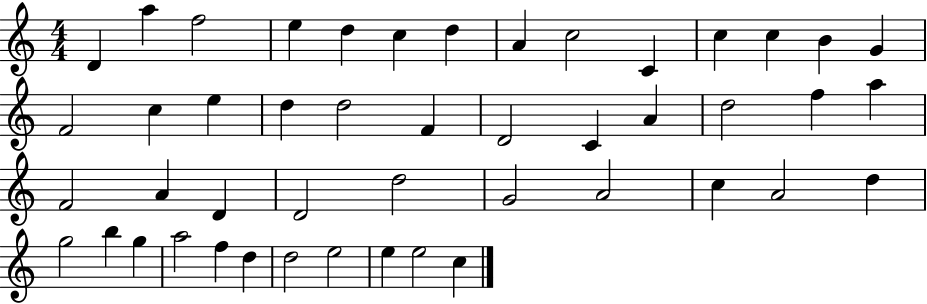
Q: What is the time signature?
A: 4/4